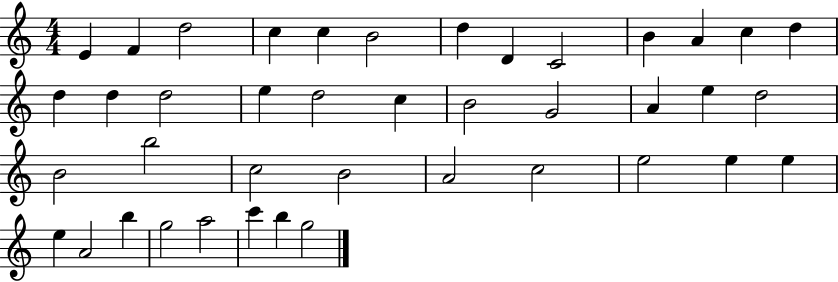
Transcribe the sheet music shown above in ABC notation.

X:1
T:
M:4/4
L:1/8
K:C
E2 F2 d4 | c2 c2 B4 | d2 D2 C4 | B2 A2 c2 d2 |
d2 d2 d4 | e2 d4 c2 | B4 G4 | A2 e2 d4 |
B4 b4 | c4 B4 | A4 c4 | e4 e2 e2 |
e2 A4 b2 | g4 a4 | c'2 b2 g4 |]